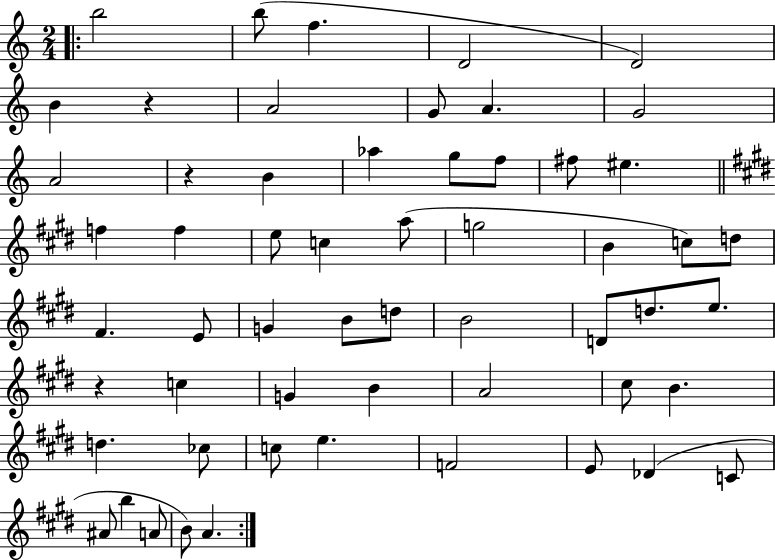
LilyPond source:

{
  \clef treble
  \numericTimeSignature
  \time 2/4
  \key c \major
  \repeat volta 2 { \bar ".|:" b''2 | b''8( f''4. | d'2 | d'2) | \break b'4 r4 | a'2 | g'8 a'4. | g'2 | \break a'2 | r4 b'4 | aes''4 g''8 f''8 | fis''8 eis''4. | \break \bar "||" \break \key e \major f''4 f''4 | e''8 c''4 a''8( | g''2 | b'4 c''8) d''8 | \break fis'4. e'8 | g'4 b'8 d''8 | b'2 | d'8 d''8. e''8. | \break r4 c''4 | g'4 b'4 | a'2 | cis''8 b'4. | \break d''4. ces''8 | c''8 e''4. | f'2 | e'8 des'4( c'8 | \break ais'8 b''4 a'8 | b'8) a'4. | }
}